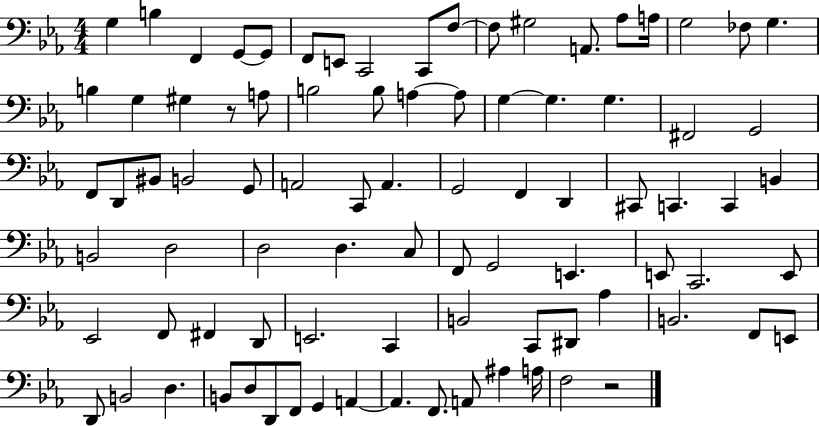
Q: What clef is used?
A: bass